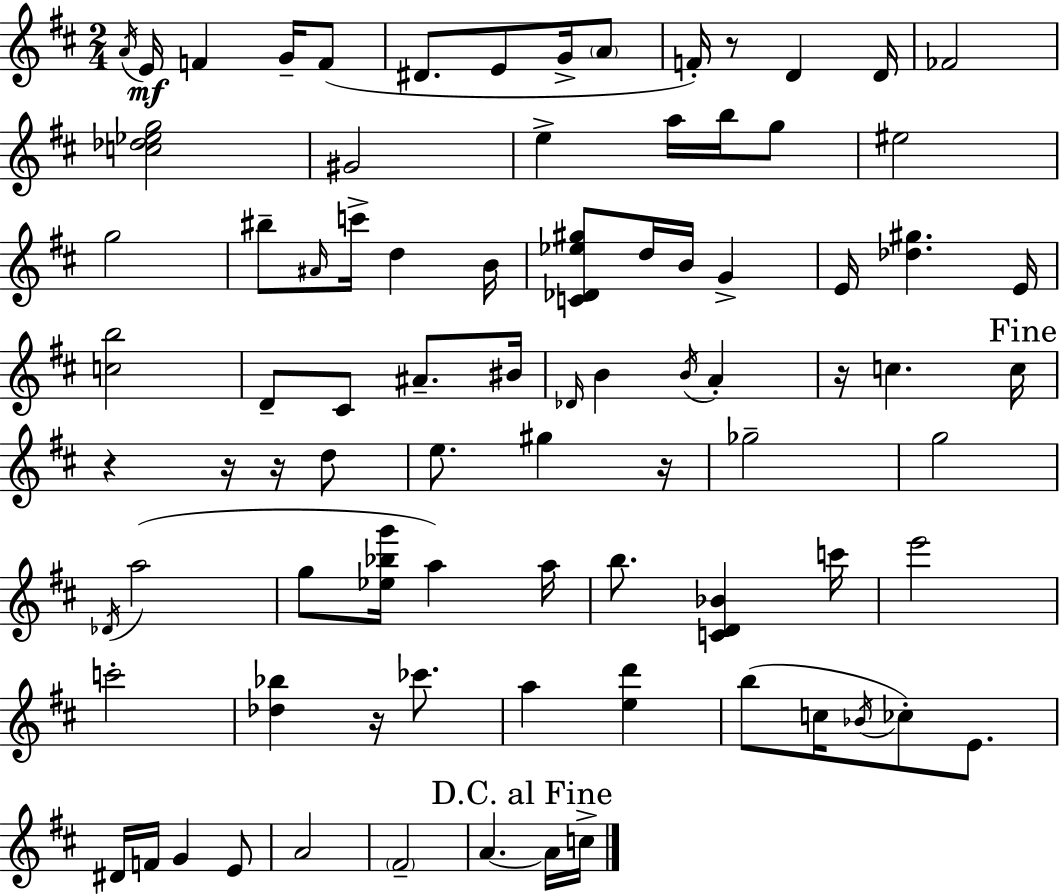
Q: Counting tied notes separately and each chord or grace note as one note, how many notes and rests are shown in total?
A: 85